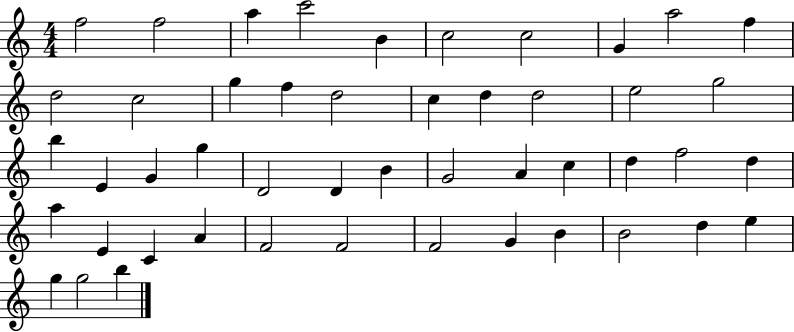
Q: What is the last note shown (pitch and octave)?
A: B5